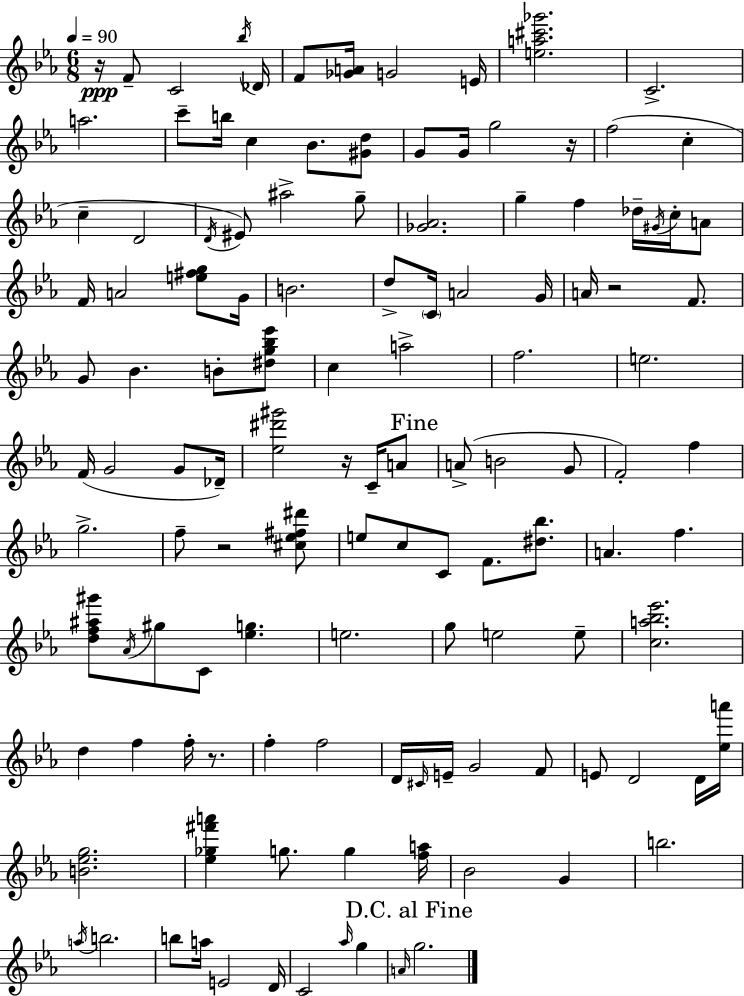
X:1
T:
M:6/8
L:1/8
Q:1/4=90
K:Eb
!ppp!z/2 !tenuto!F C4 {/b/2} _D/2 | F [_G=A]/2 =G4 =E/2 | [=e=a^c'_g']6 | !accent!C6 |
=a6 | !tenuto!c' =b/2 c2 _B3/2 [^Gd] | G G/2 g4 z/2 | (f4 .c2 |
!tenuto!c2 D4 | {/D/2} ^E) !accent!^a4 !tenuto!g | [_GA]6 | !tenuto!g2 f2 !tenuto!_d/2 {/^G/2} .c/2 =A |
F/2 =A4 [=e^fg] G/2 | =B6 | !accent!d C/2 =A4 G/2 | =A/2 z4 F3/2 |
G B3 .=B [^dg_be'] | c2 !accent!=a4 | f6 | =e6 |
(F/2 G4 G !tenuto!_D/2) | [e^d'^g']4 z/2 !tenuto!C/2 =A "^Fine"| (!accent!=A =B4 G | .F4) f2 |
!accent!g6 | !tenuto!f z4 [^ce^f^d'] | =e c C F3/2 [^db]3/2 | =A3 f3 |
[df^a^g'] {/_A/2} ^g C [e=g]3 | =e6 | g =e4 !tenuto!=e | [c=abe']6 |
d2 f2 .f/2 z3/2 | .f2 f4 | D/2 {^C/2} !tenuto!=E/2 G4 F | =E D4 D/2 [_e=a']/2 |
[=Beg]6 | [e_g^f'=a']2 =g3/2 =g2 [=f=a]/2 | B4 G2 | =b6 |
{/=a/2} =b6 | =b =a/2 =E4 D/2 | C4 {a/2} g2 | {=A/2} g6 "^D.C. al Fine"|]